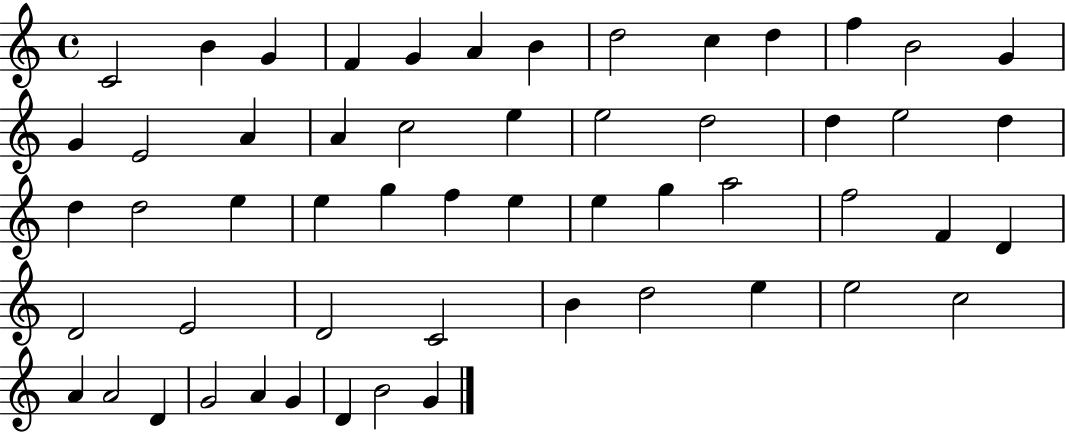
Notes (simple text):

C4/h B4/q G4/q F4/q G4/q A4/q B4/q D5/h C5/q D5/q F5/q B4/h G4/q G4/q E4/h A4/q A4/q C5/h E5/q E5/h D5/h D5/q E5/h D5/q D5/q D5/h E5/q E5/q G5/q F5/q E5/q E5/q G5/q A5/h F5/h F4/q D4/q D4/h E4/h D4/h C4/h B4/q D5/h E5/q E5/h C5/h A4/q A4/h D4/q G4/h A4/q G4/q D4/q B4/h G4/q